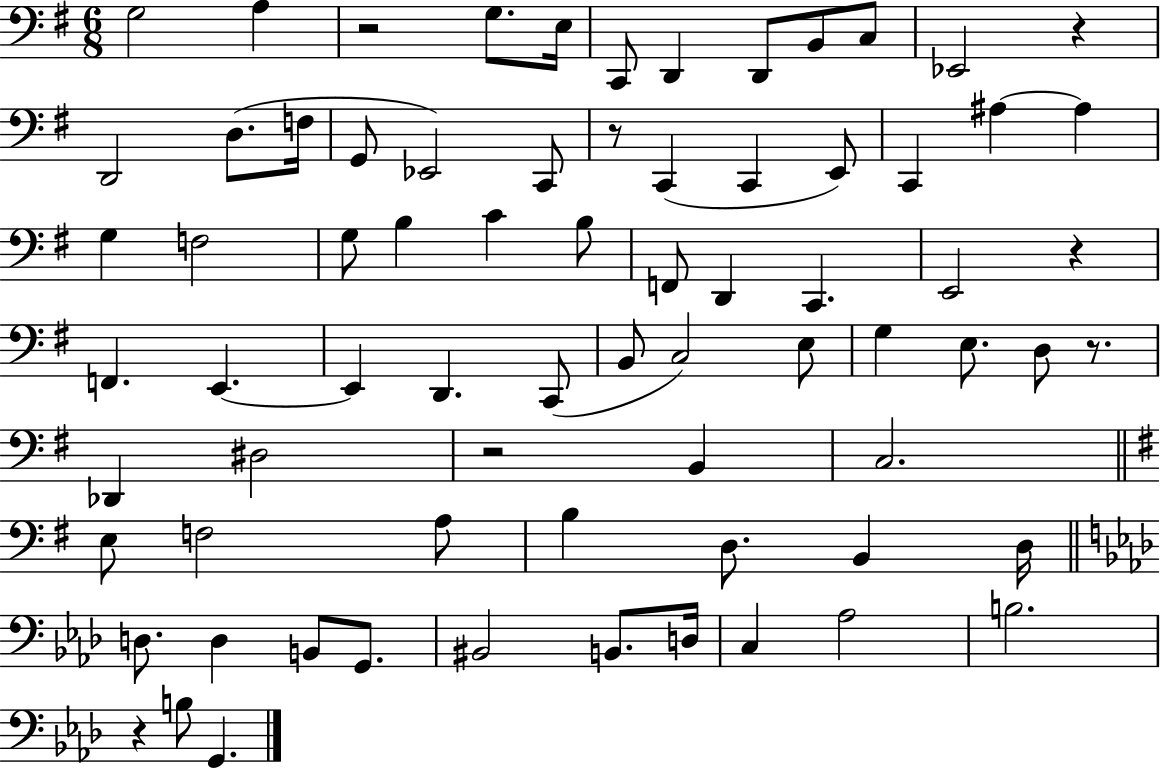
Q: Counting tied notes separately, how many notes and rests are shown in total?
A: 73